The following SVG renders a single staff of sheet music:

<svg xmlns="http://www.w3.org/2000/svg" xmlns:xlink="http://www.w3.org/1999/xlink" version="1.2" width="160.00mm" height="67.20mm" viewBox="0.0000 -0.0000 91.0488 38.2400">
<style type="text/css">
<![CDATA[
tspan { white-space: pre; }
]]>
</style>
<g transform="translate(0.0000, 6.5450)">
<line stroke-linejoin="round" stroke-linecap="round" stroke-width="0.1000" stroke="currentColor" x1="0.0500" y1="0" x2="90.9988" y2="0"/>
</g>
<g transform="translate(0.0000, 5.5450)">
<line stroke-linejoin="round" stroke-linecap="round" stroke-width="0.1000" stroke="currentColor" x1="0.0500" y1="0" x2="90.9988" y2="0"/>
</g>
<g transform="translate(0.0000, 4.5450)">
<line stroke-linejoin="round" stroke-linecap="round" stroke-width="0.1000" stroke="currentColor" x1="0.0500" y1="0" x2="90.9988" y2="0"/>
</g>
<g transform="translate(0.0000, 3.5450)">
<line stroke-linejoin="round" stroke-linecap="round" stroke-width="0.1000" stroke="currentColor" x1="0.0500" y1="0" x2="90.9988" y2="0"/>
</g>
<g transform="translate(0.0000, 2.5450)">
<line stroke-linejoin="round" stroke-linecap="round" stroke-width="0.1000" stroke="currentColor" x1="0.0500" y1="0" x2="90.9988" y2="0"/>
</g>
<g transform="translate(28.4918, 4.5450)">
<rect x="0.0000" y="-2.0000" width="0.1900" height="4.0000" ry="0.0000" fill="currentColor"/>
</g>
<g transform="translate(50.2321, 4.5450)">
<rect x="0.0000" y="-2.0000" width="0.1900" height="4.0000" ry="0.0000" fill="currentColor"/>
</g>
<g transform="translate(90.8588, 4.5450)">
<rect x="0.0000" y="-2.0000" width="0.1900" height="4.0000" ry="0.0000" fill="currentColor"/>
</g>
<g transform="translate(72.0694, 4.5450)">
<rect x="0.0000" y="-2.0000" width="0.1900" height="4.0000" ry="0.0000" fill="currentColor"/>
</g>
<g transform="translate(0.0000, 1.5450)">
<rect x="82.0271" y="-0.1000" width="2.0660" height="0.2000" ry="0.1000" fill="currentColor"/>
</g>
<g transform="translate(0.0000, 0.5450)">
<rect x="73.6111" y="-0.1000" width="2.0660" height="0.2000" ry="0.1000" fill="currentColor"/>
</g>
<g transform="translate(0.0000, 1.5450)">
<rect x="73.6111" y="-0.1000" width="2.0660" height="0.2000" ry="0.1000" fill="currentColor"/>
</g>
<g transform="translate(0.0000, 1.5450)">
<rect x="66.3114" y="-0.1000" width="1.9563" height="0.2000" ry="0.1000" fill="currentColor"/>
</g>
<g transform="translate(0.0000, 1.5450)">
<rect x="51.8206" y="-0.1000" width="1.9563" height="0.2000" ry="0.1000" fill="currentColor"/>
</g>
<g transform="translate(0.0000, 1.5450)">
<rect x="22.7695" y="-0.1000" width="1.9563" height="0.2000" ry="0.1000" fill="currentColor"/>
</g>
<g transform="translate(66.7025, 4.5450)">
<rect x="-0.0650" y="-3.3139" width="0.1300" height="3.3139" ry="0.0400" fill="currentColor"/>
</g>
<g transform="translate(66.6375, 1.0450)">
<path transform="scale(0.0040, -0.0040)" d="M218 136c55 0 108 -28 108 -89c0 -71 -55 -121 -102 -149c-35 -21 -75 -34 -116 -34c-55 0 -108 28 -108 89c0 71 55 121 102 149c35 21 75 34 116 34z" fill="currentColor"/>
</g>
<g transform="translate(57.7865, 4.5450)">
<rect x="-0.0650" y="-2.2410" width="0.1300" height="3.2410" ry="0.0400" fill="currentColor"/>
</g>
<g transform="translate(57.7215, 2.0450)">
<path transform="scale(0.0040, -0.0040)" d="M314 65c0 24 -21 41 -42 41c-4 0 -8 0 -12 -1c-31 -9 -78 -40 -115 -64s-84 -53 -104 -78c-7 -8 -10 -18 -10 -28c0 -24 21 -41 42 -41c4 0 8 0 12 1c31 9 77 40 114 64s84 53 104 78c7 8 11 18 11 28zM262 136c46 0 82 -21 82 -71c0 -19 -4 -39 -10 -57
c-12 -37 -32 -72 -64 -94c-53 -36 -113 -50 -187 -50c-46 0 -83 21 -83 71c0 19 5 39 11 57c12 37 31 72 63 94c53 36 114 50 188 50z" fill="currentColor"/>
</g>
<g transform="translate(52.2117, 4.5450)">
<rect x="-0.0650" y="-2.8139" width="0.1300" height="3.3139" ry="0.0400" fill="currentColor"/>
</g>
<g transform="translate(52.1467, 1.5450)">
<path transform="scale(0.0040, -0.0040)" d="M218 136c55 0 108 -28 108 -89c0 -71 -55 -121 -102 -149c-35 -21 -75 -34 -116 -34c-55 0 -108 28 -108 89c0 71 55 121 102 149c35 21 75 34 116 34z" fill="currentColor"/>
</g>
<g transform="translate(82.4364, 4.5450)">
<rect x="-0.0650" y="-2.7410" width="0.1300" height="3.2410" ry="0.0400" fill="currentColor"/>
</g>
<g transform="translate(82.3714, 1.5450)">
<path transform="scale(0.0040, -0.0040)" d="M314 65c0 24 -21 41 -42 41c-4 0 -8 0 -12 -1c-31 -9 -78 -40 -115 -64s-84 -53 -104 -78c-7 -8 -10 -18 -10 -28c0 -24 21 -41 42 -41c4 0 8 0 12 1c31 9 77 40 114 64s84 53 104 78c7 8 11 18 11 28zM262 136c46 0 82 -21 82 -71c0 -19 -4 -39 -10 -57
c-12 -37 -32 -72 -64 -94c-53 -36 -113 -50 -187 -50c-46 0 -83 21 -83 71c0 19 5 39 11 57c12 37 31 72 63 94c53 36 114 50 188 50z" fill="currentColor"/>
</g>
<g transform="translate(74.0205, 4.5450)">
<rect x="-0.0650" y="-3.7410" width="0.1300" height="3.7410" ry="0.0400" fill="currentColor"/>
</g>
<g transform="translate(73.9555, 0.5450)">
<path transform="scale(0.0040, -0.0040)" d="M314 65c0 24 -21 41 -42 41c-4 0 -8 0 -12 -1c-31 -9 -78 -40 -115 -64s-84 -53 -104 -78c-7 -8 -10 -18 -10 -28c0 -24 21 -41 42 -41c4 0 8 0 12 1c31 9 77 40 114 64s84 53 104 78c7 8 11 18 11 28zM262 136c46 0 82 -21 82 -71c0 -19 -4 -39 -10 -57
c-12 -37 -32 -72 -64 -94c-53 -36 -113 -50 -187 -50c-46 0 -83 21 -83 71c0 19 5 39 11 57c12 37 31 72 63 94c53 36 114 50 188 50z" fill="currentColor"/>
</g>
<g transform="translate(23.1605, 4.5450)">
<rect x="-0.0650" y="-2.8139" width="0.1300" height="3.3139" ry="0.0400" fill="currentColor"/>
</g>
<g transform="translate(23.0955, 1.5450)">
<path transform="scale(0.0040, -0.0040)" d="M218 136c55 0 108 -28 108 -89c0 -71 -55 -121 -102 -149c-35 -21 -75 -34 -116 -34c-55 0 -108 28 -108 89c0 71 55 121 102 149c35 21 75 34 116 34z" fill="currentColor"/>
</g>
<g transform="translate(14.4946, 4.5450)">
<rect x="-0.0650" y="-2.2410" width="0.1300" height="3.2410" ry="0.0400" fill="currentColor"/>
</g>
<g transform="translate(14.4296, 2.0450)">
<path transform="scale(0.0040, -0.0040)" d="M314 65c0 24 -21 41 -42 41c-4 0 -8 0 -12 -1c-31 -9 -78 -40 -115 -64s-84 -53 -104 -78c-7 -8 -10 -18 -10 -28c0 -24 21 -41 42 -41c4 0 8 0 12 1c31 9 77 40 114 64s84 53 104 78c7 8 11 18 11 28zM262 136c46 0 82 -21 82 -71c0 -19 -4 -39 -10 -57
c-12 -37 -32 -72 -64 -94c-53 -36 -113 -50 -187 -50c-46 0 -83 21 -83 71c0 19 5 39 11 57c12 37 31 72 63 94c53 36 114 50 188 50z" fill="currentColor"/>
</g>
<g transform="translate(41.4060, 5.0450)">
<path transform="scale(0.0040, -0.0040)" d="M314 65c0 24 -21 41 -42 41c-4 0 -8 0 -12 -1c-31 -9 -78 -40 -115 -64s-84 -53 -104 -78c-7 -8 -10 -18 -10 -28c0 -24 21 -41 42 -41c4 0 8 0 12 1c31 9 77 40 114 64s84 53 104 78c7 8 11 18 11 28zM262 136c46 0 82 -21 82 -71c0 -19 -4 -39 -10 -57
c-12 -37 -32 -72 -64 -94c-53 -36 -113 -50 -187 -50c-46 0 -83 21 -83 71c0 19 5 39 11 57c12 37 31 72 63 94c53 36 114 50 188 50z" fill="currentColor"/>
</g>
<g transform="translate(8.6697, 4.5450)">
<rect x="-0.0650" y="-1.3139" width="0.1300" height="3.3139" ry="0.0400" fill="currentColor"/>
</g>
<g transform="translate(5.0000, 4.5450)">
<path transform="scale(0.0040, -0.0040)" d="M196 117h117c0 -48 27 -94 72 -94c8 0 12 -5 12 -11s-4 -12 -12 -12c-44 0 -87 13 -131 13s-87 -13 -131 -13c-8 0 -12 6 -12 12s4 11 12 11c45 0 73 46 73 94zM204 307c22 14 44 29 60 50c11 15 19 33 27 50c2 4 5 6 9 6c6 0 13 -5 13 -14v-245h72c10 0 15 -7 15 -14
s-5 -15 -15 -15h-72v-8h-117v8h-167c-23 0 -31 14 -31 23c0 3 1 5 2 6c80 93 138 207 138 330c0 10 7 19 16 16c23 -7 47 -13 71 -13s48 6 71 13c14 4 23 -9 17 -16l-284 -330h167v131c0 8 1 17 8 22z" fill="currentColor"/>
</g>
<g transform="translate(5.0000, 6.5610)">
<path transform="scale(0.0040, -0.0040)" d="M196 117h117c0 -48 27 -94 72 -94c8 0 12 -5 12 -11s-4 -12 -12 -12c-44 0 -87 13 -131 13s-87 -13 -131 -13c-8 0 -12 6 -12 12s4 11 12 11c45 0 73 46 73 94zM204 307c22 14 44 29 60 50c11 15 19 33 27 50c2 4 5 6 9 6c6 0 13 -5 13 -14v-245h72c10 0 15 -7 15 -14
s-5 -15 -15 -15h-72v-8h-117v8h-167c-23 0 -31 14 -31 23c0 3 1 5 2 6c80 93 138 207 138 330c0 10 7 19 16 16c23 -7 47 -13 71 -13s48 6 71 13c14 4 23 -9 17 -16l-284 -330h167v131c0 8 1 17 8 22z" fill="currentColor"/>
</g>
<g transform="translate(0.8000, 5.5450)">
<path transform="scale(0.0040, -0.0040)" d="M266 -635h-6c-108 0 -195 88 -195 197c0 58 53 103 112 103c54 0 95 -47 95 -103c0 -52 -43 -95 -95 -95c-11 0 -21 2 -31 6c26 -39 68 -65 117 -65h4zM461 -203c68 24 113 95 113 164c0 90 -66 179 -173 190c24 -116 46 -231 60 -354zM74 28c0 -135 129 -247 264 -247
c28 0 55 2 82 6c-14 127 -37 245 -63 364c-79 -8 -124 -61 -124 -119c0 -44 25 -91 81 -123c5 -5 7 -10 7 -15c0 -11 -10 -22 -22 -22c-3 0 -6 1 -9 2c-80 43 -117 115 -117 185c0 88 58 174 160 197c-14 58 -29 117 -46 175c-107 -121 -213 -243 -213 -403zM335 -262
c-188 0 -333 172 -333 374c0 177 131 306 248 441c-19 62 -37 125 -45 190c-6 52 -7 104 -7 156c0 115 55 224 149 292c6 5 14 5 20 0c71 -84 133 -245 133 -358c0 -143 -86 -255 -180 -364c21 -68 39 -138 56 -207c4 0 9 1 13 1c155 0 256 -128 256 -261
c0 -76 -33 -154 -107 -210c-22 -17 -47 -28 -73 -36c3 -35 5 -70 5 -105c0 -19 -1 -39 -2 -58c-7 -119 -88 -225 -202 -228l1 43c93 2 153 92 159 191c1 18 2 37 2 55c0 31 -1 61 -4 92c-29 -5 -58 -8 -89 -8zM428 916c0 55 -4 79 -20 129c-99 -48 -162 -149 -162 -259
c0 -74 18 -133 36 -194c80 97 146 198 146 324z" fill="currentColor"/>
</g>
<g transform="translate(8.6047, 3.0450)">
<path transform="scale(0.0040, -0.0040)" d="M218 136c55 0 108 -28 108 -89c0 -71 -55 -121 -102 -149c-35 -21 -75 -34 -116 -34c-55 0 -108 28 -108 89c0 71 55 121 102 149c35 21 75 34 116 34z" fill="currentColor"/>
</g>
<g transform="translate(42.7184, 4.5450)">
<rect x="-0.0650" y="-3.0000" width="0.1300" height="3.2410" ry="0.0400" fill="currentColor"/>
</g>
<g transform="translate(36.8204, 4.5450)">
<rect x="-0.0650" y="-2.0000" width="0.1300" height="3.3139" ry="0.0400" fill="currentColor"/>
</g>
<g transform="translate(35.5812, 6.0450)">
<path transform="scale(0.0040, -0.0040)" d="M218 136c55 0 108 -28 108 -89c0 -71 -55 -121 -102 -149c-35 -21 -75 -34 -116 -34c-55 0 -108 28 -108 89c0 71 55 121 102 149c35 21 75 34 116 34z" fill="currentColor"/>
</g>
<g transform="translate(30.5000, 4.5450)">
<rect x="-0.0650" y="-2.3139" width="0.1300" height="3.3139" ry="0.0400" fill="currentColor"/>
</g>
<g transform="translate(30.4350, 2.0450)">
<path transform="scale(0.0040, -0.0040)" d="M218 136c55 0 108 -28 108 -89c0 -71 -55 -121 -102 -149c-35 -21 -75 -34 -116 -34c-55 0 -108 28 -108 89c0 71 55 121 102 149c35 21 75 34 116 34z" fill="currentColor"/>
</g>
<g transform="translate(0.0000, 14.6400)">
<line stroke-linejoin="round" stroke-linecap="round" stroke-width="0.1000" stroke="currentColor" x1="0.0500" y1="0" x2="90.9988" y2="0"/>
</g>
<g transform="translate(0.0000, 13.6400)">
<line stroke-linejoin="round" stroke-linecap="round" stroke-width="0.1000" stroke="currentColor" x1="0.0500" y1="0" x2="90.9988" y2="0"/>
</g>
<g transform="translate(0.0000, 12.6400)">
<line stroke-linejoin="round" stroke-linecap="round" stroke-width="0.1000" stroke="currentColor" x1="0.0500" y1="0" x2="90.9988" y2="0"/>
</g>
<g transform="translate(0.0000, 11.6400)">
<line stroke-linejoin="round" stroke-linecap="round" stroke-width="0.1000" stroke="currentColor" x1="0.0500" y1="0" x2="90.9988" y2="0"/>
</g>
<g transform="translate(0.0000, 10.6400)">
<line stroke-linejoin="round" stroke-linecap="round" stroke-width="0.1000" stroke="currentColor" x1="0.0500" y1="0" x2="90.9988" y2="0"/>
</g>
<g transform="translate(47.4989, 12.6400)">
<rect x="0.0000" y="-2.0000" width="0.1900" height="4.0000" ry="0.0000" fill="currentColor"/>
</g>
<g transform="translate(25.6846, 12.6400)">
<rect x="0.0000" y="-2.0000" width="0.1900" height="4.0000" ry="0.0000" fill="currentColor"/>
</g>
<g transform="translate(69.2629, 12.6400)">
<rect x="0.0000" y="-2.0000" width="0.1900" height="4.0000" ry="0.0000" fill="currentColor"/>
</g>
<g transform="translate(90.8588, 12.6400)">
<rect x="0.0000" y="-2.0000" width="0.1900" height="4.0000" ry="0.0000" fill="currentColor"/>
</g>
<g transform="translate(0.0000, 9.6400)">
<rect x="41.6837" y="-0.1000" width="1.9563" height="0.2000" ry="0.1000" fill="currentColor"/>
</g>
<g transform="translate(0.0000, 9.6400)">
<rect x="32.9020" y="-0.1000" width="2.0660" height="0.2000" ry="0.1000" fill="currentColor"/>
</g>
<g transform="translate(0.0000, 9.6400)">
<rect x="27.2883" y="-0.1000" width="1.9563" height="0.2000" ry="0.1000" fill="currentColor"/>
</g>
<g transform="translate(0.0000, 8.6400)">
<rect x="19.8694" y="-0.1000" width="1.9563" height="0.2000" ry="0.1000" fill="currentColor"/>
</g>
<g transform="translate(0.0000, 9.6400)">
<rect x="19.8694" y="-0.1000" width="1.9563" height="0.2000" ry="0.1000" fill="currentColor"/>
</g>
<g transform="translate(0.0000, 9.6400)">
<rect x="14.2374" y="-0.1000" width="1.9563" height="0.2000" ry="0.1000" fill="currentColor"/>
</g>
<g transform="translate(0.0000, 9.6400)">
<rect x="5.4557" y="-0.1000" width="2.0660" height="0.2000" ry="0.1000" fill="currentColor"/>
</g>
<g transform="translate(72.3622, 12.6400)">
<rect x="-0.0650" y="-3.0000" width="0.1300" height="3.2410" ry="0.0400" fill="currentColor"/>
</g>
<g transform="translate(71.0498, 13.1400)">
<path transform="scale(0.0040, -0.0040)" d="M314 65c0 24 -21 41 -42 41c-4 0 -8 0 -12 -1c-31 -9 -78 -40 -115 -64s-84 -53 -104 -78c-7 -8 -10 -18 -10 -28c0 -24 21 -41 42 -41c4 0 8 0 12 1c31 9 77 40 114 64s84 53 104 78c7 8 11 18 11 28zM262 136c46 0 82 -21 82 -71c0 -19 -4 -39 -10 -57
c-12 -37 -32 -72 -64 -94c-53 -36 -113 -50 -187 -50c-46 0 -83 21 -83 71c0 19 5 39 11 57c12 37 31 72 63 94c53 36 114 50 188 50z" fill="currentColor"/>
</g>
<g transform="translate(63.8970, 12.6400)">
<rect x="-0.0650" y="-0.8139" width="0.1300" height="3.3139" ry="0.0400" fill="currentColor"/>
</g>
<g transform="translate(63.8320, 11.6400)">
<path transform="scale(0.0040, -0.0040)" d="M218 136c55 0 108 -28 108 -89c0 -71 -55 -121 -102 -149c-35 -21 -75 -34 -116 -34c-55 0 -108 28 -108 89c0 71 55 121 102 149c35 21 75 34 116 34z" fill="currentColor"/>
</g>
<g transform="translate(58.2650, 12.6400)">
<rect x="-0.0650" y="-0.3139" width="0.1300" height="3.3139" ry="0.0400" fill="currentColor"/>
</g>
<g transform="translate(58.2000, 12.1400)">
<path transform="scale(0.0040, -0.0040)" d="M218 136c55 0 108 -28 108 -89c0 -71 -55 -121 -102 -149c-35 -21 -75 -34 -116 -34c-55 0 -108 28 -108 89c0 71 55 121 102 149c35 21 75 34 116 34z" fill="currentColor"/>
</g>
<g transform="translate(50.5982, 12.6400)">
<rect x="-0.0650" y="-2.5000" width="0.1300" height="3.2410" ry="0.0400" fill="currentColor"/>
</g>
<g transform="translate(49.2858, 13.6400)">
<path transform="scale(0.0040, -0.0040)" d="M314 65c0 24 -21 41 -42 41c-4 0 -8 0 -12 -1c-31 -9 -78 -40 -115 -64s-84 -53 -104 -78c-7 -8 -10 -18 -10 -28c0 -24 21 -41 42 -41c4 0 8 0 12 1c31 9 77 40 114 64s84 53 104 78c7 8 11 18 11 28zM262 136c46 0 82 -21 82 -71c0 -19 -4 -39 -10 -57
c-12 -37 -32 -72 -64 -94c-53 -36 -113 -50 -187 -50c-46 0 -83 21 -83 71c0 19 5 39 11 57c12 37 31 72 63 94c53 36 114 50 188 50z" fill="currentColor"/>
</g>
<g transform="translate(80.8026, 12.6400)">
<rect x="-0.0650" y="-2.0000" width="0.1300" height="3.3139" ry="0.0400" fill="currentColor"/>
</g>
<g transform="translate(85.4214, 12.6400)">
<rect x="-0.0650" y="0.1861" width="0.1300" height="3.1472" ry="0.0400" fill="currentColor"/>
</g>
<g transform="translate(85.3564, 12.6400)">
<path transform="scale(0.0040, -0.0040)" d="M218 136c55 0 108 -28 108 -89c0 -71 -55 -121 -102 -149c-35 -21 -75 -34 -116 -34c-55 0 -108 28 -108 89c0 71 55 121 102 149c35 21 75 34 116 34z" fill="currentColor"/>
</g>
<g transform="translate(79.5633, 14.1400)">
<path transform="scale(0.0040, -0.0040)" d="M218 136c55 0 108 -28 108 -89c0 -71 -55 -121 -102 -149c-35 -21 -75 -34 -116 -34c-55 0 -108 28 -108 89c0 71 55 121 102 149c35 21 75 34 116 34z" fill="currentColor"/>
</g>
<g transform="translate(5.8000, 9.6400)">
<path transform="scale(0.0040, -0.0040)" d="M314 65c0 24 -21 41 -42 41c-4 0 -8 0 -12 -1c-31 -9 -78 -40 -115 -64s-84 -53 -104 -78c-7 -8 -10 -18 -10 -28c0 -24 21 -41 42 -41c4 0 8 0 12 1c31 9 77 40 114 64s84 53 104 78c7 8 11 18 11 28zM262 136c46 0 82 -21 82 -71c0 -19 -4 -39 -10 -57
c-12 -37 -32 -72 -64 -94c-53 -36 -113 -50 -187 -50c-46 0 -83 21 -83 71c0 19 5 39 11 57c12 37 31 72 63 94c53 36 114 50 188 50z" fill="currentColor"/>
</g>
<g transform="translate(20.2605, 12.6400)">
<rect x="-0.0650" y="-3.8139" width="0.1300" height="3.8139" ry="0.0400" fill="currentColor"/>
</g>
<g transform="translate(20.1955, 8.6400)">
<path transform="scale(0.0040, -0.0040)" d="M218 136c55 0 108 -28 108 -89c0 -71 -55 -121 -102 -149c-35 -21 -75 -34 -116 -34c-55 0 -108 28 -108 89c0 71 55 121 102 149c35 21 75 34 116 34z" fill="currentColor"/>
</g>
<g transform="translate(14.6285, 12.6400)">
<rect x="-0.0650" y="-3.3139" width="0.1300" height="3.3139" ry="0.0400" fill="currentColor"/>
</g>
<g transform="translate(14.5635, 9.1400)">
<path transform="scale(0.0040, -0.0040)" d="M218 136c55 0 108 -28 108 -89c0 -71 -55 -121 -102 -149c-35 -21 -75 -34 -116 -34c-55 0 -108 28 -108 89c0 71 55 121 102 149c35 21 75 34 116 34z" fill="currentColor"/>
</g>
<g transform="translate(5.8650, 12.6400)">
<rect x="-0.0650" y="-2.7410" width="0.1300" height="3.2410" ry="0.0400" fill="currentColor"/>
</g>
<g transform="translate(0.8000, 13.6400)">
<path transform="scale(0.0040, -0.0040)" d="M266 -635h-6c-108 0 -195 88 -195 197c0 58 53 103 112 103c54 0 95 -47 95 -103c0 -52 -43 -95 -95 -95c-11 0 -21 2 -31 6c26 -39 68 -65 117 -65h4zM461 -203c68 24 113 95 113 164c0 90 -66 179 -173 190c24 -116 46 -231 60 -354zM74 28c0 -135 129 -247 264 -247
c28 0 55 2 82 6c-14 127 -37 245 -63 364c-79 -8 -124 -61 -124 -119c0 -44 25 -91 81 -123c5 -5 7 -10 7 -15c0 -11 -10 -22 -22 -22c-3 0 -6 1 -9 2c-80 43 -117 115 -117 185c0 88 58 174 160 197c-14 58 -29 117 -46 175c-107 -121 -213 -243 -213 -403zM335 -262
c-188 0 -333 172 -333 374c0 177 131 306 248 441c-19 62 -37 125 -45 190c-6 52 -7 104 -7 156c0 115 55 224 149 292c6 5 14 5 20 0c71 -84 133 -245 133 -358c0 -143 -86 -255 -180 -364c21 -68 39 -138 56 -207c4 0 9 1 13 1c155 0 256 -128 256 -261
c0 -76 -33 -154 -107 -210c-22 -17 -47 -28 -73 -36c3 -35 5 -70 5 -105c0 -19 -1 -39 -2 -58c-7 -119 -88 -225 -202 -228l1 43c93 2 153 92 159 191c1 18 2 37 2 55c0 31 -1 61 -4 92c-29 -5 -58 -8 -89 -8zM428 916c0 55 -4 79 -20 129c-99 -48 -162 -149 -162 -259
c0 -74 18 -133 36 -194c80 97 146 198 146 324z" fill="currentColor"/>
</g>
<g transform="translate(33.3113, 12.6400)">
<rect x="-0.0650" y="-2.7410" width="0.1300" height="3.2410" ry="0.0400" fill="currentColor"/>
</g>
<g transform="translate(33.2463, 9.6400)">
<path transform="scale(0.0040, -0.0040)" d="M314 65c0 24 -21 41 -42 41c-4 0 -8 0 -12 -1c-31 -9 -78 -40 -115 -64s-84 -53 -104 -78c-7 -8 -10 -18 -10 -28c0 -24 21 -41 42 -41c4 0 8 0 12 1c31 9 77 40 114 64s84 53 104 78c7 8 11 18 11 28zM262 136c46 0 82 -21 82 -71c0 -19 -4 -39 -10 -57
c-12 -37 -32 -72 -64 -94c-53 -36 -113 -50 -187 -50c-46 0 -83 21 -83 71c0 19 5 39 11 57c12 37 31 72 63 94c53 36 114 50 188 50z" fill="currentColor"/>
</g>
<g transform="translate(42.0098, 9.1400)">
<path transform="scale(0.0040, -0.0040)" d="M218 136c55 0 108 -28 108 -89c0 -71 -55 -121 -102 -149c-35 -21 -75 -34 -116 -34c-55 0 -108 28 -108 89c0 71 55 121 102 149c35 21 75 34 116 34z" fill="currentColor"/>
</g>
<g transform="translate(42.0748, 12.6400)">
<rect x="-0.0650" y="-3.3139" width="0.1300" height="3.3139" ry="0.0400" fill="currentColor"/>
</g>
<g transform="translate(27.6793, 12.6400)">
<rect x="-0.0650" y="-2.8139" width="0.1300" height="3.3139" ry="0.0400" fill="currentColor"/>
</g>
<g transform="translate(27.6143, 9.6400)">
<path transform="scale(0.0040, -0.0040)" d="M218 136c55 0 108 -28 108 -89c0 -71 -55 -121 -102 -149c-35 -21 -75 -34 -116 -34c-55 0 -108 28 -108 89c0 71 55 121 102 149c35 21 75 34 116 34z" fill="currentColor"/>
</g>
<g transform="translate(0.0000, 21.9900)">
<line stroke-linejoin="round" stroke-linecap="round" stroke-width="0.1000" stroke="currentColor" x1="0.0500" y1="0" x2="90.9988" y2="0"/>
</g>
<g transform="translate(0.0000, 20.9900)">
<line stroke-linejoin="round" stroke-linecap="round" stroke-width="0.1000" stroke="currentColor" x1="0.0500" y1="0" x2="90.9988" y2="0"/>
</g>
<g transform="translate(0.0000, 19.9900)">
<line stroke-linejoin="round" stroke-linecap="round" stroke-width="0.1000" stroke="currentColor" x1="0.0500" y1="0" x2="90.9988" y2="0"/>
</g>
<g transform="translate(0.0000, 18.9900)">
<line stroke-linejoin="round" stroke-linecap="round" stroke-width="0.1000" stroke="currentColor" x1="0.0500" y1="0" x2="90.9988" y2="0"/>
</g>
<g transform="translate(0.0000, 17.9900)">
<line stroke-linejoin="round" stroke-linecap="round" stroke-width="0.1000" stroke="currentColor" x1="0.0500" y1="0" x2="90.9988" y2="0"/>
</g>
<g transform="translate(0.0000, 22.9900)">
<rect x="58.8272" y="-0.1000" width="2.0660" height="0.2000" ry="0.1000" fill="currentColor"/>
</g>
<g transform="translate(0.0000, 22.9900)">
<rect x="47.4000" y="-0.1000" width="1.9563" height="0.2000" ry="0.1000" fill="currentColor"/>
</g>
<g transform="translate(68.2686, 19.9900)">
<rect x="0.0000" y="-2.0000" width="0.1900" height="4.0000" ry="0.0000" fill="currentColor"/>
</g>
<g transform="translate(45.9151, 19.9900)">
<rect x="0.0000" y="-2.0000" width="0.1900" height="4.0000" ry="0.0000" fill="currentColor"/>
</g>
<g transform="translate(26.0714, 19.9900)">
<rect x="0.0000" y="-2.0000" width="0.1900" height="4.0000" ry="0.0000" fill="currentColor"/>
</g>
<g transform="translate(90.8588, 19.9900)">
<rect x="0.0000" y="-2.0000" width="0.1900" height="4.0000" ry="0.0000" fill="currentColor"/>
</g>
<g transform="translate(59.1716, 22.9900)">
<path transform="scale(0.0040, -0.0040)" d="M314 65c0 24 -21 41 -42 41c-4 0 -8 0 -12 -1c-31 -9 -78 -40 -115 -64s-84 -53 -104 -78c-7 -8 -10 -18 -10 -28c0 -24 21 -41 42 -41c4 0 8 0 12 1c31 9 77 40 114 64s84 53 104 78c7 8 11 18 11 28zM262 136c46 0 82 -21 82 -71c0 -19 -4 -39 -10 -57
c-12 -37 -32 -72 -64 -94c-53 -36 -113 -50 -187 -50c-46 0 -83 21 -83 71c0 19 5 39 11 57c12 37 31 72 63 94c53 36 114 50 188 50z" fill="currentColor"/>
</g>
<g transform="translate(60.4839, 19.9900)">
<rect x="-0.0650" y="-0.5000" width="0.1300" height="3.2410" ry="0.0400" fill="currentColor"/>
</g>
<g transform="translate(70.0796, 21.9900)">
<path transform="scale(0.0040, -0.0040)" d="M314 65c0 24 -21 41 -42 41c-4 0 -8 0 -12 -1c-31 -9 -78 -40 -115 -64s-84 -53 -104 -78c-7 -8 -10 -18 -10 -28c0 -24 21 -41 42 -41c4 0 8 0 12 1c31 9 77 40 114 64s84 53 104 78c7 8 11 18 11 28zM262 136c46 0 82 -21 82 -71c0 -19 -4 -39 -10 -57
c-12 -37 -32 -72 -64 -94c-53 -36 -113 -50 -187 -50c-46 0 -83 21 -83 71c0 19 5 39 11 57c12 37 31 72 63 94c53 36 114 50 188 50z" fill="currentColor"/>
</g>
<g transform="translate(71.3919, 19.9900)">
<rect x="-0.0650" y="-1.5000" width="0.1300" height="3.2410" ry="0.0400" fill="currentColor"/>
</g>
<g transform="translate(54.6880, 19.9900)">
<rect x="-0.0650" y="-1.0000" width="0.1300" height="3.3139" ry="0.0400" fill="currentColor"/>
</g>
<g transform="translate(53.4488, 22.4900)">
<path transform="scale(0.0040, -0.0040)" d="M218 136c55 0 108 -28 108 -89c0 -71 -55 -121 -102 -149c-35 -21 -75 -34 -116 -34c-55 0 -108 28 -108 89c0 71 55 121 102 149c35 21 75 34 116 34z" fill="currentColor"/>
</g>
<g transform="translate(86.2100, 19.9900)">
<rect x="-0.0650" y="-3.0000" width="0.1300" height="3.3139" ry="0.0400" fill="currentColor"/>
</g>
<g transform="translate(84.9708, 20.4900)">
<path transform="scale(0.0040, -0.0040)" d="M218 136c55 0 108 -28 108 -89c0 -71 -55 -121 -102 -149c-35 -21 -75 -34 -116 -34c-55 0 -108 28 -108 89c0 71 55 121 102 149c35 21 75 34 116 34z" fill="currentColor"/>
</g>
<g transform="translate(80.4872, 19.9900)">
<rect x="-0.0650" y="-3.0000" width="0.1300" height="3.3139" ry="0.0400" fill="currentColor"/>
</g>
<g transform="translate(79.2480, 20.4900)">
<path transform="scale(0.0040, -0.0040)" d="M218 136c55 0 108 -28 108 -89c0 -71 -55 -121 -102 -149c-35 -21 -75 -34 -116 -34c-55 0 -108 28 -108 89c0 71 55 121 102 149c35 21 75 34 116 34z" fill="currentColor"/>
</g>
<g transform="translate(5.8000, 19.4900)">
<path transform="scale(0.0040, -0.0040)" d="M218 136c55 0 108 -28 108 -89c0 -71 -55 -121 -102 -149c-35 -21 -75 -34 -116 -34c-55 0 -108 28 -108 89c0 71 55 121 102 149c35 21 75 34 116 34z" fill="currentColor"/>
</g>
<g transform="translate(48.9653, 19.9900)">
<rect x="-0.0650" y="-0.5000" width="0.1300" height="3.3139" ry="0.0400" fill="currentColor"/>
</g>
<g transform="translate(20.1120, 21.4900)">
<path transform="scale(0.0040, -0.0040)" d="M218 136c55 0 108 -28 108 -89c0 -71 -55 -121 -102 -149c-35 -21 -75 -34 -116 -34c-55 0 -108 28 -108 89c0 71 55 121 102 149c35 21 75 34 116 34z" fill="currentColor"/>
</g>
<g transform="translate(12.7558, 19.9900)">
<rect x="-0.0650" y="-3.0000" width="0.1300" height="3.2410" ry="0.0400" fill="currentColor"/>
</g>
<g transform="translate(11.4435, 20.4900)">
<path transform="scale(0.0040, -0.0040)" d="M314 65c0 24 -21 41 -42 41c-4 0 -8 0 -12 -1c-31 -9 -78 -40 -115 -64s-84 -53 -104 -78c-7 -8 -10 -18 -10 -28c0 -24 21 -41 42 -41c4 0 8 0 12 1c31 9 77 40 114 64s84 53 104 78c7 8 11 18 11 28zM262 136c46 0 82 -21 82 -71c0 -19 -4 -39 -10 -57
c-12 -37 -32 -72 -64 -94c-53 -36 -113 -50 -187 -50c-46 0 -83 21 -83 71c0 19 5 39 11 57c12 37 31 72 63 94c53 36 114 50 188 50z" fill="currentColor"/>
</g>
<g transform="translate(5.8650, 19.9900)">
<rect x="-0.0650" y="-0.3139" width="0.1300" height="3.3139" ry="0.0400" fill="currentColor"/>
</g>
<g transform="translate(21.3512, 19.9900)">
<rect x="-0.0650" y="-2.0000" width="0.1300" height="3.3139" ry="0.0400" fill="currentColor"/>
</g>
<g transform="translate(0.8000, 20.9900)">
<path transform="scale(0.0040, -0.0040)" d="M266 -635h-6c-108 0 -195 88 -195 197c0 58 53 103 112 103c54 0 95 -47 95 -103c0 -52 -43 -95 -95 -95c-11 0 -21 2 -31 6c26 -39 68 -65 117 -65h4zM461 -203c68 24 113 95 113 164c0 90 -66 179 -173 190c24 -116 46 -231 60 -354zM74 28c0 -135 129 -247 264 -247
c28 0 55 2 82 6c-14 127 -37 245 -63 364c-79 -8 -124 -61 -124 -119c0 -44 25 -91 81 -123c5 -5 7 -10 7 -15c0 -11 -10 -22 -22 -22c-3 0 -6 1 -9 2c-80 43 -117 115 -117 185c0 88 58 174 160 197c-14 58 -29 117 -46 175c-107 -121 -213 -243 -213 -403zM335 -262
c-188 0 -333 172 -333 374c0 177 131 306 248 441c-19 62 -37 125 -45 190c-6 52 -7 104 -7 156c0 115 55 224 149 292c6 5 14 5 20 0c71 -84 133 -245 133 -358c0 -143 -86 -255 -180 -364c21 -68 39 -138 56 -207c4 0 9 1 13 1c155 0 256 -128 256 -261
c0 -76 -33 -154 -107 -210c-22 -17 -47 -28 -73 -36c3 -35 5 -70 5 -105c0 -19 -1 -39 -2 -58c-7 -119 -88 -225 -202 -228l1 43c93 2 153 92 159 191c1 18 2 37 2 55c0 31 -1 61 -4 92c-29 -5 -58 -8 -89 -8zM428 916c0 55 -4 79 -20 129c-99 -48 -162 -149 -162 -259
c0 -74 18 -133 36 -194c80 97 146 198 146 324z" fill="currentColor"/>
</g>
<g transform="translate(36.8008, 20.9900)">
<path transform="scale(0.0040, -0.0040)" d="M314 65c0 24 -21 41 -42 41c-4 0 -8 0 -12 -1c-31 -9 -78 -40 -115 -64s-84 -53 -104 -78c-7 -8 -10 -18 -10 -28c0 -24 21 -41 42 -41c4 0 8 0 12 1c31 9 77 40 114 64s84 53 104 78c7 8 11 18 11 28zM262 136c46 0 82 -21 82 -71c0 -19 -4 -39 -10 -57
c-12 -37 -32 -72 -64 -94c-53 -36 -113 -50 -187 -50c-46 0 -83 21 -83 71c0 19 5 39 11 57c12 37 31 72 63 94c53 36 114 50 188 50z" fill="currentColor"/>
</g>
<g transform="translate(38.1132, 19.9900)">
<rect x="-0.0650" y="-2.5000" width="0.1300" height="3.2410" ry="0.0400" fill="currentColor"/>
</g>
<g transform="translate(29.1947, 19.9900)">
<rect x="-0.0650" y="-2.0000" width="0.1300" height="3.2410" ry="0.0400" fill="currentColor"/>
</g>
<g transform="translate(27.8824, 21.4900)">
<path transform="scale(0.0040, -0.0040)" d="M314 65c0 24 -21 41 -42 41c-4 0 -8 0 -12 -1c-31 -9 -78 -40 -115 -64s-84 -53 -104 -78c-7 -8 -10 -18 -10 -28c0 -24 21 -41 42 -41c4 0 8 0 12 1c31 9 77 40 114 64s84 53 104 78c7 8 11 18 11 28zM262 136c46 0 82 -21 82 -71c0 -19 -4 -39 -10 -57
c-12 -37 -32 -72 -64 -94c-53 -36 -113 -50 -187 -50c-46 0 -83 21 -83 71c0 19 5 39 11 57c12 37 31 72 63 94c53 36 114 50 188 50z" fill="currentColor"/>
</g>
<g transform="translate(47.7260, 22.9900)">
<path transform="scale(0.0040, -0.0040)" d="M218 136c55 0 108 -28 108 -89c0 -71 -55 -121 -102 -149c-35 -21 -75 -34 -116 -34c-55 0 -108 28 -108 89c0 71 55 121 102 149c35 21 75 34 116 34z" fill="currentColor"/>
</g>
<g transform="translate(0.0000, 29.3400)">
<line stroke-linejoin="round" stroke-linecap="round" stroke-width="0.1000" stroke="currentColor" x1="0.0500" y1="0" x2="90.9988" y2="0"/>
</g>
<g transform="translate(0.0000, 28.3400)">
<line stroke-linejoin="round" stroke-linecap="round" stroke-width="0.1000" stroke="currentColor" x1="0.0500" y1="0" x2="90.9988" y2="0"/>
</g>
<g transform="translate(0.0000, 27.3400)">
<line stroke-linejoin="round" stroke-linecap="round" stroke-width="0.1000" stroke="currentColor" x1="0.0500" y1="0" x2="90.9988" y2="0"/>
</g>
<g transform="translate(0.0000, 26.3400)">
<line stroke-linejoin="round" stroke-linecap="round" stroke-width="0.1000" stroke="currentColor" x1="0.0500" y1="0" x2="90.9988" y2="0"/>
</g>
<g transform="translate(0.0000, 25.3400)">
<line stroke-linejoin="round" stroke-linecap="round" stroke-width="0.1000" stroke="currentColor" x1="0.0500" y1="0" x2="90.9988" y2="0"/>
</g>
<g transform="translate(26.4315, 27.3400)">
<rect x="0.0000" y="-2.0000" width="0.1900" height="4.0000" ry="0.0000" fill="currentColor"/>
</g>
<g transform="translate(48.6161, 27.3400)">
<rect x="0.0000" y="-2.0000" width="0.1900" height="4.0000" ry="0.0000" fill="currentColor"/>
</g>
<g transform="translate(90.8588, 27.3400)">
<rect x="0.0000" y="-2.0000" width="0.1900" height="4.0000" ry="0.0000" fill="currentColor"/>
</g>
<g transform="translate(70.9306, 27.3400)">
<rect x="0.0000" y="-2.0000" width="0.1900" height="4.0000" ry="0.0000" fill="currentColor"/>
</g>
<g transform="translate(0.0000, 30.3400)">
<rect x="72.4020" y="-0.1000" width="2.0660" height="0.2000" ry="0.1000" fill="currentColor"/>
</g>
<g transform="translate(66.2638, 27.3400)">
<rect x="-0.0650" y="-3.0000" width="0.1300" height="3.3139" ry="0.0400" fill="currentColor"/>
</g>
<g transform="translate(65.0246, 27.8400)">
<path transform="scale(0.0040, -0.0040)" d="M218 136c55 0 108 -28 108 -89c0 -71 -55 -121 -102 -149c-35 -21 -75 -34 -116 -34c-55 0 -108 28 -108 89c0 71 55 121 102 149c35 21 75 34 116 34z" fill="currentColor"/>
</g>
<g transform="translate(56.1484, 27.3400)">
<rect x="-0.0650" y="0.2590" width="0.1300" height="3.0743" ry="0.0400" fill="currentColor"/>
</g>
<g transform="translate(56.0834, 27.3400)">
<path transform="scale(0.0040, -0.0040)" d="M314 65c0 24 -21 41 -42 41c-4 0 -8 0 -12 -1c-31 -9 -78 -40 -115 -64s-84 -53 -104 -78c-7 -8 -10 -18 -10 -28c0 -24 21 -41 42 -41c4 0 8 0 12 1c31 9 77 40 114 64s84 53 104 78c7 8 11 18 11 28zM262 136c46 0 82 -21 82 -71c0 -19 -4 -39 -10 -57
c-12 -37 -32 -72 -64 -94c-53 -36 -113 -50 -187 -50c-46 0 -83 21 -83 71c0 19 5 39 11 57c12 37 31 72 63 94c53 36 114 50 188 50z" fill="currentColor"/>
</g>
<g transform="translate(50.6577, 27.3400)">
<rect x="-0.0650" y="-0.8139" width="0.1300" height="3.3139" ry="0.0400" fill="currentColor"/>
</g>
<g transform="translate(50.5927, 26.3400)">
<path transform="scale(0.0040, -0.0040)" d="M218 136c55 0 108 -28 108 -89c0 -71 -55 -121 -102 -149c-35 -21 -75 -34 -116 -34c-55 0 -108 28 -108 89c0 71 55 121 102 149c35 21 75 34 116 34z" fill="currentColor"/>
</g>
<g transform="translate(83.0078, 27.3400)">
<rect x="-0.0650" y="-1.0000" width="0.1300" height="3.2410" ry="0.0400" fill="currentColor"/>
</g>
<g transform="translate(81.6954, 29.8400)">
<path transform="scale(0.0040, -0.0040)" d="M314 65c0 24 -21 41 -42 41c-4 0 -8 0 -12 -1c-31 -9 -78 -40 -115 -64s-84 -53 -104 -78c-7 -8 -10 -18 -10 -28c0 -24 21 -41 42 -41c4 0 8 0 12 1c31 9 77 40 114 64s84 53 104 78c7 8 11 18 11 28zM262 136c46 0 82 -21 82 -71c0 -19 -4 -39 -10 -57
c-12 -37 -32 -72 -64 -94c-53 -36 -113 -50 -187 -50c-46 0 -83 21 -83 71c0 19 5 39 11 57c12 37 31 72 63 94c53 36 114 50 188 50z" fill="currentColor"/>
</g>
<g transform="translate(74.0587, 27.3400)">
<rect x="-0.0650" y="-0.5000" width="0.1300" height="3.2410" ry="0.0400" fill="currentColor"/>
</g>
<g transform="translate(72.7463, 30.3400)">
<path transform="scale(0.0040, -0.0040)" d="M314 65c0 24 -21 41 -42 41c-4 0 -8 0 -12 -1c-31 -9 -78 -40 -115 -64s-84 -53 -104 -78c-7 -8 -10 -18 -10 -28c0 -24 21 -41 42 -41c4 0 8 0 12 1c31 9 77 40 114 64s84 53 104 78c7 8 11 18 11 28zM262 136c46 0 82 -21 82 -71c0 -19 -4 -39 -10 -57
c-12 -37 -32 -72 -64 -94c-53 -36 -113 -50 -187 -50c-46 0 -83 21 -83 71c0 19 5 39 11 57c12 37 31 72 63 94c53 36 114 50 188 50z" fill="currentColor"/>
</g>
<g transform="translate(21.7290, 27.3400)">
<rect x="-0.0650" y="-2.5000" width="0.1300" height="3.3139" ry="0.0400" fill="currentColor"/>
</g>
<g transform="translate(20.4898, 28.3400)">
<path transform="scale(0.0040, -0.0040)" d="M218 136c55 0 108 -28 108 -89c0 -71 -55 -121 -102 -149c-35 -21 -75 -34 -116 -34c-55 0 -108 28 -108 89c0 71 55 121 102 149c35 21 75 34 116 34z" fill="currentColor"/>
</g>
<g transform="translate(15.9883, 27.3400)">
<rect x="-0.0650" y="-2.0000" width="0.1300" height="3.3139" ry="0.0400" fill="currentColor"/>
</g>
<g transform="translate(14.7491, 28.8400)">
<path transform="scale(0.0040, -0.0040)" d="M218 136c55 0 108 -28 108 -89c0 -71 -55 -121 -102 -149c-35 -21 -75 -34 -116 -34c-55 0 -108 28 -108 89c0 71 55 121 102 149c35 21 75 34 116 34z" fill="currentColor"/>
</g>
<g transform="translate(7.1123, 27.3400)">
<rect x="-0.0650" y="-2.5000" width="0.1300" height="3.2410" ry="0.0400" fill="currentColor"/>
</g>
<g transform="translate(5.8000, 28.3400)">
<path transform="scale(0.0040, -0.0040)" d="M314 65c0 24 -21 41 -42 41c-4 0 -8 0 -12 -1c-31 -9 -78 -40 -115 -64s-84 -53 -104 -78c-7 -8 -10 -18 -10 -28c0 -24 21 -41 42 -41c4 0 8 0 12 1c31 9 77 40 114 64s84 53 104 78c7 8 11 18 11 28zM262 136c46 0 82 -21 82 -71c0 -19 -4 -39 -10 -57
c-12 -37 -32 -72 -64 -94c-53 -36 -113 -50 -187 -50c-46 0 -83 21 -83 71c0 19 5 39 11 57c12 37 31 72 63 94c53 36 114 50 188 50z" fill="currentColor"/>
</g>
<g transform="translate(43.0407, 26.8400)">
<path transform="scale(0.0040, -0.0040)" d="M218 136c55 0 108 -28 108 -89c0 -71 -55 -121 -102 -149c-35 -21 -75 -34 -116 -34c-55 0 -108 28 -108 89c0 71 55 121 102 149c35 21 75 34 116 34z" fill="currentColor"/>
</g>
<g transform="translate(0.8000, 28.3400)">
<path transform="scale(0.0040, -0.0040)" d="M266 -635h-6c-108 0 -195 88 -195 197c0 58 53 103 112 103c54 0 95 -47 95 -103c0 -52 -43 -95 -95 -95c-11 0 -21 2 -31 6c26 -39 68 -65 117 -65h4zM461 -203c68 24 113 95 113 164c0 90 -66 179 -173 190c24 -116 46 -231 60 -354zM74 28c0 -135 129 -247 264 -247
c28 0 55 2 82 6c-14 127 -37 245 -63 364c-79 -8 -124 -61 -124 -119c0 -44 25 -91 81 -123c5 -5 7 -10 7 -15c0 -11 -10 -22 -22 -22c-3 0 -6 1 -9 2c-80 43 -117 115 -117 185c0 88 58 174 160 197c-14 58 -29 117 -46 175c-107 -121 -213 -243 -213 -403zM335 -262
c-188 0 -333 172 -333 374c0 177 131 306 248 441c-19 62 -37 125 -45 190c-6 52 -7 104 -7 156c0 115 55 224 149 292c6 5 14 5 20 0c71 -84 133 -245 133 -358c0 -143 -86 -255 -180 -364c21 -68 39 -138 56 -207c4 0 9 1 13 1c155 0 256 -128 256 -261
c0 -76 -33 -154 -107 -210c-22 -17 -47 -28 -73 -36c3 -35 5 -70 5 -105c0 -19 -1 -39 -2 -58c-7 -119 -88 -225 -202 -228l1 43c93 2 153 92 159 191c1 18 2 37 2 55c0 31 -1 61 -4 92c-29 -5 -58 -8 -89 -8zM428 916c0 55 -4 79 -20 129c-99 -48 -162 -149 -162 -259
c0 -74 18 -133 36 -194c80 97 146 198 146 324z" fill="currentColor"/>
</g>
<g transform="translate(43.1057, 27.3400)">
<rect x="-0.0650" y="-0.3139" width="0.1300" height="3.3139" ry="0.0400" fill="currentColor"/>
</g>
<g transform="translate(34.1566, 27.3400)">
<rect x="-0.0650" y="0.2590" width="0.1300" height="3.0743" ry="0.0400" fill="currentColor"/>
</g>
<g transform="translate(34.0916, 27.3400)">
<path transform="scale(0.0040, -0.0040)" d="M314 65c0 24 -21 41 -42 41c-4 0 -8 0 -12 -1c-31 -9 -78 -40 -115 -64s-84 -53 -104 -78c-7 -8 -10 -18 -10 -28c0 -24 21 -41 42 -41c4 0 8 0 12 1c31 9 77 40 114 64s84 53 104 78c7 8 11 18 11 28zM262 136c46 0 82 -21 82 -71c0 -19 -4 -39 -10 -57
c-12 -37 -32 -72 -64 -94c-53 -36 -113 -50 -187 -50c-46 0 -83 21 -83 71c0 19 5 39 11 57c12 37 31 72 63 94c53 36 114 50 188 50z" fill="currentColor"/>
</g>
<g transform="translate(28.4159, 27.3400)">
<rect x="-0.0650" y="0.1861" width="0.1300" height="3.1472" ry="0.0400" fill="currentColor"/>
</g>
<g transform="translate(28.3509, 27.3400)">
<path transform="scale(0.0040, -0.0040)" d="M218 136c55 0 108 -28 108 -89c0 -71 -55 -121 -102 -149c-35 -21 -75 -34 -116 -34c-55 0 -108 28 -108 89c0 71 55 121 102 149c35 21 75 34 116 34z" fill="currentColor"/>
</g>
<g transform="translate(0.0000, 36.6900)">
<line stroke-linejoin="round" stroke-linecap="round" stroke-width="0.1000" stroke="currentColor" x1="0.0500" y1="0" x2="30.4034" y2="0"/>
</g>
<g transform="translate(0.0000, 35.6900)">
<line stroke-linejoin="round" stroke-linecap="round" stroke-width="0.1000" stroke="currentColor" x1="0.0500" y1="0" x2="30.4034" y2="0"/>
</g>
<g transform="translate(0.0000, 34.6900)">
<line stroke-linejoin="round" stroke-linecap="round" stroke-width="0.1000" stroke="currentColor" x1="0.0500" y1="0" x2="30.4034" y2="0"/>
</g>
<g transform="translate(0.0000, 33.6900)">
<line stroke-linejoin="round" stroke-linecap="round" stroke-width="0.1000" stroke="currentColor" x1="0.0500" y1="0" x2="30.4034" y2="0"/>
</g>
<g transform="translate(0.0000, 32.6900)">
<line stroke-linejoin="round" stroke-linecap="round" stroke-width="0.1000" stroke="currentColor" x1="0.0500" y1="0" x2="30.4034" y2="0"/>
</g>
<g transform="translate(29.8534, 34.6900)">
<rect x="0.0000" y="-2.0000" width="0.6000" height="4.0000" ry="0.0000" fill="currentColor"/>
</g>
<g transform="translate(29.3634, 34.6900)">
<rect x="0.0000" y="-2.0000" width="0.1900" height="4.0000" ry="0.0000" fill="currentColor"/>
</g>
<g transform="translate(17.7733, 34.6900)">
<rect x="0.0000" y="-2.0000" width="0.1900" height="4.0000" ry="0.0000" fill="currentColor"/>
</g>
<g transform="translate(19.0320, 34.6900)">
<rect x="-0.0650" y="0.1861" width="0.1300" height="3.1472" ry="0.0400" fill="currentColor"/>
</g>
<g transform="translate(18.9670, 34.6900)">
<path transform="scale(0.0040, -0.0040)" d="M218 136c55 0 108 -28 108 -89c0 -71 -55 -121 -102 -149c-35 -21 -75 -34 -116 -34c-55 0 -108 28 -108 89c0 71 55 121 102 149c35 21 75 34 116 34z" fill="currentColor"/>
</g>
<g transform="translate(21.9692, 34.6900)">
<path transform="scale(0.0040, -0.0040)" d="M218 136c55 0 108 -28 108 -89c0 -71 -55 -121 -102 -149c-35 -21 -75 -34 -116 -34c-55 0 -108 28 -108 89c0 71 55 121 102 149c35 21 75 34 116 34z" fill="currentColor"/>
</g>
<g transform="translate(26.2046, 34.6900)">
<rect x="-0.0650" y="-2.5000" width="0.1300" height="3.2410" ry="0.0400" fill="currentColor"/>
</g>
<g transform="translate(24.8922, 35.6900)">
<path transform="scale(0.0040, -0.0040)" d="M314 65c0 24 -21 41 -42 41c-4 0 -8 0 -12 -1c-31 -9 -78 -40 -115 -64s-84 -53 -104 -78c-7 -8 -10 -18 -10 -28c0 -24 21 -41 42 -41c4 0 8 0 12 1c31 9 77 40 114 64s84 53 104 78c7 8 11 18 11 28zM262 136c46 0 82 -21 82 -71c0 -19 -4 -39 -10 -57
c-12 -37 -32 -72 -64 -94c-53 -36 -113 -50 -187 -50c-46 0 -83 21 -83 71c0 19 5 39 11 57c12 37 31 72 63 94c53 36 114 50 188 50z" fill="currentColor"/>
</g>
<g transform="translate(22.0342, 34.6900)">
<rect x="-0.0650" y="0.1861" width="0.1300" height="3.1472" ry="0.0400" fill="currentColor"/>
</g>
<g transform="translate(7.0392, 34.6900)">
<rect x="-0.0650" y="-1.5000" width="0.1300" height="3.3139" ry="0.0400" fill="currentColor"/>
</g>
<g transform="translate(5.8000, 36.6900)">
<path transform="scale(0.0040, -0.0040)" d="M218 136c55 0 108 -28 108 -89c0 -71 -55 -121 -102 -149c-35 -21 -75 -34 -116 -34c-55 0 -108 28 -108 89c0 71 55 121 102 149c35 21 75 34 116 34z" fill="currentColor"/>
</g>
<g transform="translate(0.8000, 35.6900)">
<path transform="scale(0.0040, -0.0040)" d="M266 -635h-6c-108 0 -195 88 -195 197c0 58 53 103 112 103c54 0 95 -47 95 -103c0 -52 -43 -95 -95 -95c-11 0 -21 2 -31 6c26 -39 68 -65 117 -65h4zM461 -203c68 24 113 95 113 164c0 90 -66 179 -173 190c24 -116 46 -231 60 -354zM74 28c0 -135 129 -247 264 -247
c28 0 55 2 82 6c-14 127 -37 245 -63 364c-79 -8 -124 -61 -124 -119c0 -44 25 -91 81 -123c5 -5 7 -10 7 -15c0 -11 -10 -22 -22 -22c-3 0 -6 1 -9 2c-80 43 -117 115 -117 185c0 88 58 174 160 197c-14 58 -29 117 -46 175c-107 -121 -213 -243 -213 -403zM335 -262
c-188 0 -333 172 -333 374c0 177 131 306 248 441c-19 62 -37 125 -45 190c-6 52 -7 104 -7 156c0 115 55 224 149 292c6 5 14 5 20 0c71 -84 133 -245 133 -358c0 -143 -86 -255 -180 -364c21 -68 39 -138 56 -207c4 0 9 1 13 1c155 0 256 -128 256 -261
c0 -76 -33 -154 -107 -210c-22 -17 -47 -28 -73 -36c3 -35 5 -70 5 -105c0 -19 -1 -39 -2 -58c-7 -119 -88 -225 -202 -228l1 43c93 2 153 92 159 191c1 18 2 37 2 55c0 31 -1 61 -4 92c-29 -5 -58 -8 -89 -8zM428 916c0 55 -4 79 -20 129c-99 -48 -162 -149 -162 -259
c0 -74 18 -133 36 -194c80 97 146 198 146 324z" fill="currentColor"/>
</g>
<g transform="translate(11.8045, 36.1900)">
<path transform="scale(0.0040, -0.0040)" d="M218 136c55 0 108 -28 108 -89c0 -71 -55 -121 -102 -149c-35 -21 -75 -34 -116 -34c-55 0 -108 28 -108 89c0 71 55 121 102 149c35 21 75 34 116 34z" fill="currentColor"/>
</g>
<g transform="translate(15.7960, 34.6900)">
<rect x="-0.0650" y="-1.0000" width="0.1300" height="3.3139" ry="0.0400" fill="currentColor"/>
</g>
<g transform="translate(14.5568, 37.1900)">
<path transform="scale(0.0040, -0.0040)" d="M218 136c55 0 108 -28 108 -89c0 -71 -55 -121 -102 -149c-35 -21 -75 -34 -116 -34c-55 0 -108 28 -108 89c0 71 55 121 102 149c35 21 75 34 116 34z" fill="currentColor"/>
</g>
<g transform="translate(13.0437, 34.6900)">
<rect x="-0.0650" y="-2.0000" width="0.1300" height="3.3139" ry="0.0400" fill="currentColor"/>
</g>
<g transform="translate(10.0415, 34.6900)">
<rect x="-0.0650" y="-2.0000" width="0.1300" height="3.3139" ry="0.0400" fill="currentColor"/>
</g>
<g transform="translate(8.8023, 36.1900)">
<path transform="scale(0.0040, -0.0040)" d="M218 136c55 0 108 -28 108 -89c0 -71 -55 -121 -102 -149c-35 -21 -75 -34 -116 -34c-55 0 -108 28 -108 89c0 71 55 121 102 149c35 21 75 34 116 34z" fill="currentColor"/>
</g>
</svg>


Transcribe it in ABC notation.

X:1
T:
M:4/4
L:1/8
K:C
e2 g4 a2 | g2 F2 A4 | a2 g4 b2 | c'4 a4 |
a4 b2 c'2 | a2 a4 b2 | G4 c2 d2 | A4 F2 B2 |
c2 A4 F2 | F4 G4 | C2 D2 C4 | E4 A2 A2 |
G4 F2 G2 | B2 B4 c2 | d2 B4 A2 | C4 D4 |
E2 F2 F2 D2 | B2 B2 G4 |]